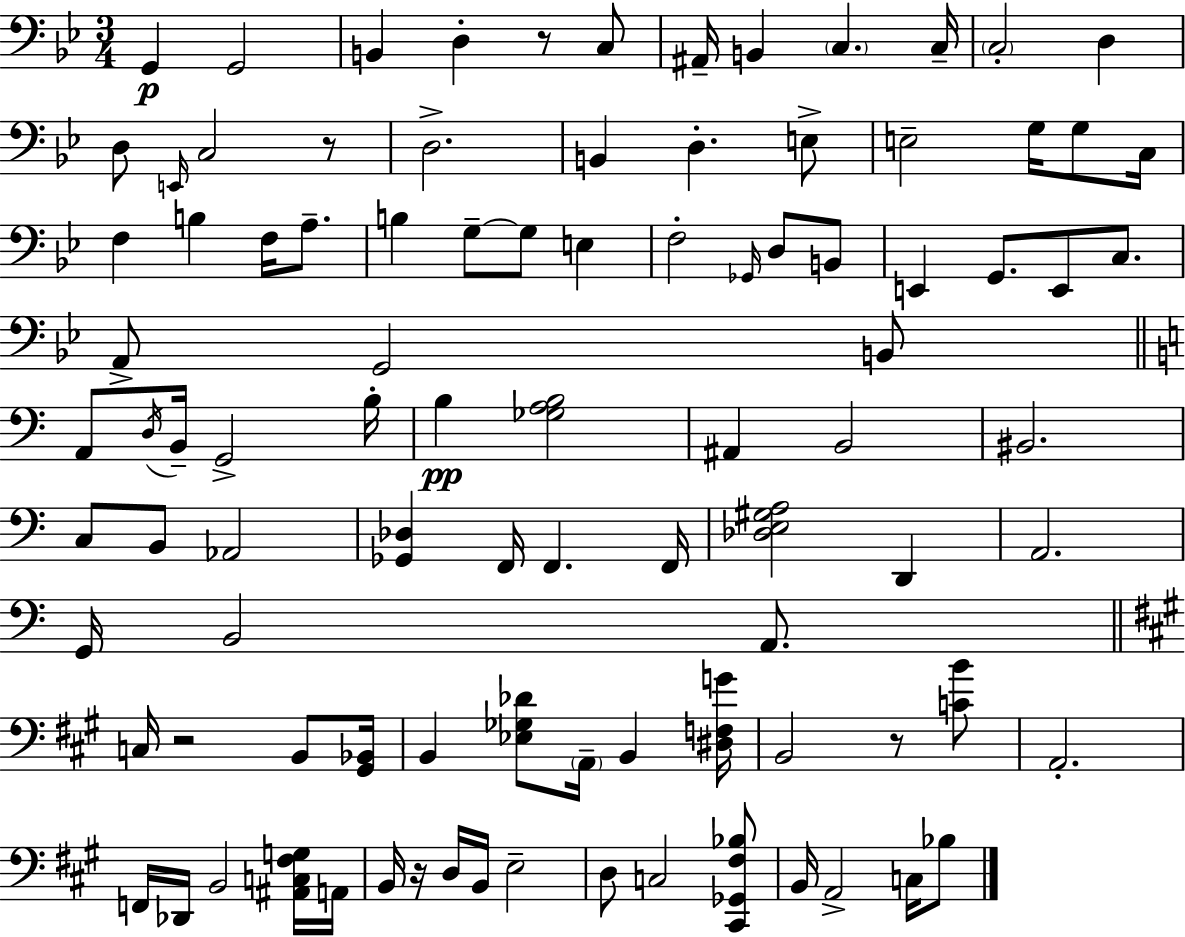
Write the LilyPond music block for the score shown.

{
  \clef bass
  \numericTimeSignature
  \time 3/4
  \key bes \major
  g,4\p g,2 | b,4 d4-. r8 c8 | ais,16-- b,4 \parenthesize c4. c16-- | \parenthesize c2-. d4 | \break d8 \grace { e,16 } c2 r8 | d2.-> | b,4 d4.-. e8-> | e2-- g16 g8 c16 | \break f4 b4 f16 a8.-- | b4 g8--~ g8 e4 | f2-. \grace { ges,16 } d8 b,8 | e,4 g,8. e,8 c8. | \break a,8-> g,2 b,8 | \bar "||" \break \key c \major a,8 \acciaccatura { d16 } b,16-- g,2-> b16-. | b4\pp <ges a b>2 | ais,4 b,2 | bis,2. | \break c8 b,8 aes,2 | <ges, des>4 f,16 f,4. f,16 | <des e gis a>2 d,4 | a,2. | \break g,16 b,2 a,8. | \bar "||" \break \key a \major c16 r2 b,8 <gis, bes,>16 | b,4 <ees ges des'>8 \parenthesize a,16-- b,4 <dis f g'>16 | b,2 r8 <c' b'>8 | a,2.-. | \break f,16 des,16 b,2 <ais, c fis g>16 a,16 | b,16 r16 d16 b,16 e2-- | d8 c2 <cis, ges, fis bes>8 | b,16 a,2-> c16 bes8 | \break \bar "|."
}